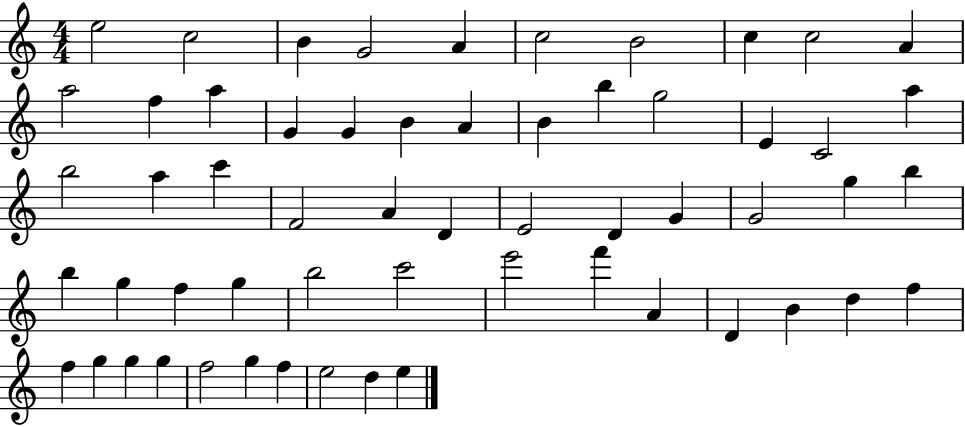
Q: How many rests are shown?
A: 0